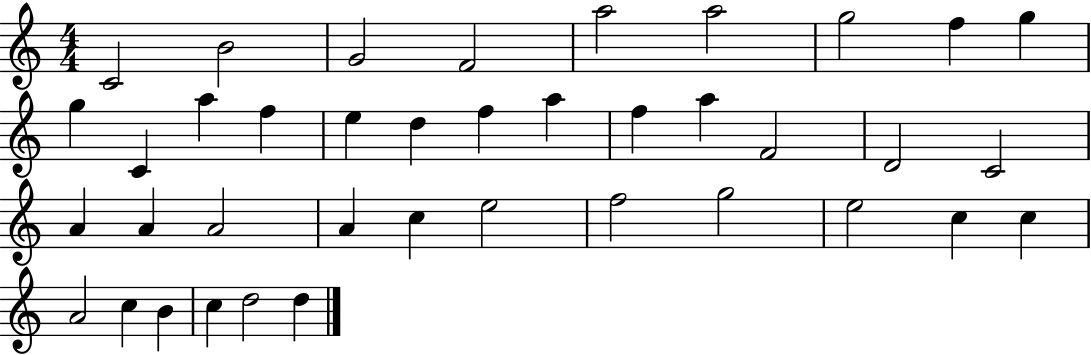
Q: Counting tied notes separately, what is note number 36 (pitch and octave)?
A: B4